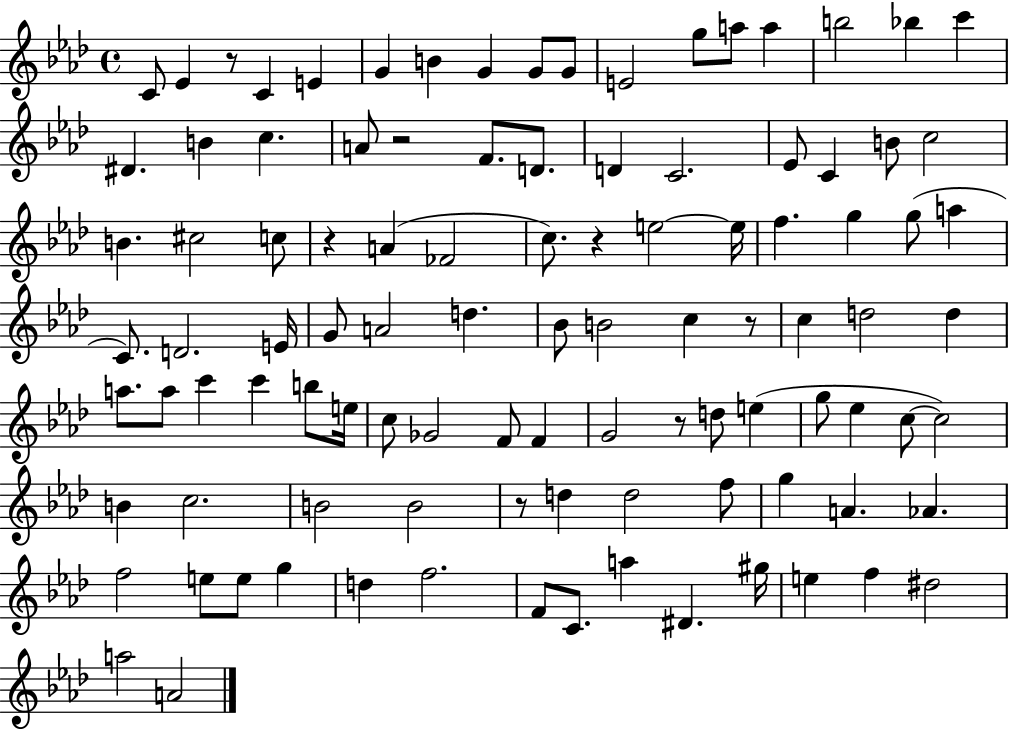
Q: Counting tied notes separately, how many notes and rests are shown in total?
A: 102